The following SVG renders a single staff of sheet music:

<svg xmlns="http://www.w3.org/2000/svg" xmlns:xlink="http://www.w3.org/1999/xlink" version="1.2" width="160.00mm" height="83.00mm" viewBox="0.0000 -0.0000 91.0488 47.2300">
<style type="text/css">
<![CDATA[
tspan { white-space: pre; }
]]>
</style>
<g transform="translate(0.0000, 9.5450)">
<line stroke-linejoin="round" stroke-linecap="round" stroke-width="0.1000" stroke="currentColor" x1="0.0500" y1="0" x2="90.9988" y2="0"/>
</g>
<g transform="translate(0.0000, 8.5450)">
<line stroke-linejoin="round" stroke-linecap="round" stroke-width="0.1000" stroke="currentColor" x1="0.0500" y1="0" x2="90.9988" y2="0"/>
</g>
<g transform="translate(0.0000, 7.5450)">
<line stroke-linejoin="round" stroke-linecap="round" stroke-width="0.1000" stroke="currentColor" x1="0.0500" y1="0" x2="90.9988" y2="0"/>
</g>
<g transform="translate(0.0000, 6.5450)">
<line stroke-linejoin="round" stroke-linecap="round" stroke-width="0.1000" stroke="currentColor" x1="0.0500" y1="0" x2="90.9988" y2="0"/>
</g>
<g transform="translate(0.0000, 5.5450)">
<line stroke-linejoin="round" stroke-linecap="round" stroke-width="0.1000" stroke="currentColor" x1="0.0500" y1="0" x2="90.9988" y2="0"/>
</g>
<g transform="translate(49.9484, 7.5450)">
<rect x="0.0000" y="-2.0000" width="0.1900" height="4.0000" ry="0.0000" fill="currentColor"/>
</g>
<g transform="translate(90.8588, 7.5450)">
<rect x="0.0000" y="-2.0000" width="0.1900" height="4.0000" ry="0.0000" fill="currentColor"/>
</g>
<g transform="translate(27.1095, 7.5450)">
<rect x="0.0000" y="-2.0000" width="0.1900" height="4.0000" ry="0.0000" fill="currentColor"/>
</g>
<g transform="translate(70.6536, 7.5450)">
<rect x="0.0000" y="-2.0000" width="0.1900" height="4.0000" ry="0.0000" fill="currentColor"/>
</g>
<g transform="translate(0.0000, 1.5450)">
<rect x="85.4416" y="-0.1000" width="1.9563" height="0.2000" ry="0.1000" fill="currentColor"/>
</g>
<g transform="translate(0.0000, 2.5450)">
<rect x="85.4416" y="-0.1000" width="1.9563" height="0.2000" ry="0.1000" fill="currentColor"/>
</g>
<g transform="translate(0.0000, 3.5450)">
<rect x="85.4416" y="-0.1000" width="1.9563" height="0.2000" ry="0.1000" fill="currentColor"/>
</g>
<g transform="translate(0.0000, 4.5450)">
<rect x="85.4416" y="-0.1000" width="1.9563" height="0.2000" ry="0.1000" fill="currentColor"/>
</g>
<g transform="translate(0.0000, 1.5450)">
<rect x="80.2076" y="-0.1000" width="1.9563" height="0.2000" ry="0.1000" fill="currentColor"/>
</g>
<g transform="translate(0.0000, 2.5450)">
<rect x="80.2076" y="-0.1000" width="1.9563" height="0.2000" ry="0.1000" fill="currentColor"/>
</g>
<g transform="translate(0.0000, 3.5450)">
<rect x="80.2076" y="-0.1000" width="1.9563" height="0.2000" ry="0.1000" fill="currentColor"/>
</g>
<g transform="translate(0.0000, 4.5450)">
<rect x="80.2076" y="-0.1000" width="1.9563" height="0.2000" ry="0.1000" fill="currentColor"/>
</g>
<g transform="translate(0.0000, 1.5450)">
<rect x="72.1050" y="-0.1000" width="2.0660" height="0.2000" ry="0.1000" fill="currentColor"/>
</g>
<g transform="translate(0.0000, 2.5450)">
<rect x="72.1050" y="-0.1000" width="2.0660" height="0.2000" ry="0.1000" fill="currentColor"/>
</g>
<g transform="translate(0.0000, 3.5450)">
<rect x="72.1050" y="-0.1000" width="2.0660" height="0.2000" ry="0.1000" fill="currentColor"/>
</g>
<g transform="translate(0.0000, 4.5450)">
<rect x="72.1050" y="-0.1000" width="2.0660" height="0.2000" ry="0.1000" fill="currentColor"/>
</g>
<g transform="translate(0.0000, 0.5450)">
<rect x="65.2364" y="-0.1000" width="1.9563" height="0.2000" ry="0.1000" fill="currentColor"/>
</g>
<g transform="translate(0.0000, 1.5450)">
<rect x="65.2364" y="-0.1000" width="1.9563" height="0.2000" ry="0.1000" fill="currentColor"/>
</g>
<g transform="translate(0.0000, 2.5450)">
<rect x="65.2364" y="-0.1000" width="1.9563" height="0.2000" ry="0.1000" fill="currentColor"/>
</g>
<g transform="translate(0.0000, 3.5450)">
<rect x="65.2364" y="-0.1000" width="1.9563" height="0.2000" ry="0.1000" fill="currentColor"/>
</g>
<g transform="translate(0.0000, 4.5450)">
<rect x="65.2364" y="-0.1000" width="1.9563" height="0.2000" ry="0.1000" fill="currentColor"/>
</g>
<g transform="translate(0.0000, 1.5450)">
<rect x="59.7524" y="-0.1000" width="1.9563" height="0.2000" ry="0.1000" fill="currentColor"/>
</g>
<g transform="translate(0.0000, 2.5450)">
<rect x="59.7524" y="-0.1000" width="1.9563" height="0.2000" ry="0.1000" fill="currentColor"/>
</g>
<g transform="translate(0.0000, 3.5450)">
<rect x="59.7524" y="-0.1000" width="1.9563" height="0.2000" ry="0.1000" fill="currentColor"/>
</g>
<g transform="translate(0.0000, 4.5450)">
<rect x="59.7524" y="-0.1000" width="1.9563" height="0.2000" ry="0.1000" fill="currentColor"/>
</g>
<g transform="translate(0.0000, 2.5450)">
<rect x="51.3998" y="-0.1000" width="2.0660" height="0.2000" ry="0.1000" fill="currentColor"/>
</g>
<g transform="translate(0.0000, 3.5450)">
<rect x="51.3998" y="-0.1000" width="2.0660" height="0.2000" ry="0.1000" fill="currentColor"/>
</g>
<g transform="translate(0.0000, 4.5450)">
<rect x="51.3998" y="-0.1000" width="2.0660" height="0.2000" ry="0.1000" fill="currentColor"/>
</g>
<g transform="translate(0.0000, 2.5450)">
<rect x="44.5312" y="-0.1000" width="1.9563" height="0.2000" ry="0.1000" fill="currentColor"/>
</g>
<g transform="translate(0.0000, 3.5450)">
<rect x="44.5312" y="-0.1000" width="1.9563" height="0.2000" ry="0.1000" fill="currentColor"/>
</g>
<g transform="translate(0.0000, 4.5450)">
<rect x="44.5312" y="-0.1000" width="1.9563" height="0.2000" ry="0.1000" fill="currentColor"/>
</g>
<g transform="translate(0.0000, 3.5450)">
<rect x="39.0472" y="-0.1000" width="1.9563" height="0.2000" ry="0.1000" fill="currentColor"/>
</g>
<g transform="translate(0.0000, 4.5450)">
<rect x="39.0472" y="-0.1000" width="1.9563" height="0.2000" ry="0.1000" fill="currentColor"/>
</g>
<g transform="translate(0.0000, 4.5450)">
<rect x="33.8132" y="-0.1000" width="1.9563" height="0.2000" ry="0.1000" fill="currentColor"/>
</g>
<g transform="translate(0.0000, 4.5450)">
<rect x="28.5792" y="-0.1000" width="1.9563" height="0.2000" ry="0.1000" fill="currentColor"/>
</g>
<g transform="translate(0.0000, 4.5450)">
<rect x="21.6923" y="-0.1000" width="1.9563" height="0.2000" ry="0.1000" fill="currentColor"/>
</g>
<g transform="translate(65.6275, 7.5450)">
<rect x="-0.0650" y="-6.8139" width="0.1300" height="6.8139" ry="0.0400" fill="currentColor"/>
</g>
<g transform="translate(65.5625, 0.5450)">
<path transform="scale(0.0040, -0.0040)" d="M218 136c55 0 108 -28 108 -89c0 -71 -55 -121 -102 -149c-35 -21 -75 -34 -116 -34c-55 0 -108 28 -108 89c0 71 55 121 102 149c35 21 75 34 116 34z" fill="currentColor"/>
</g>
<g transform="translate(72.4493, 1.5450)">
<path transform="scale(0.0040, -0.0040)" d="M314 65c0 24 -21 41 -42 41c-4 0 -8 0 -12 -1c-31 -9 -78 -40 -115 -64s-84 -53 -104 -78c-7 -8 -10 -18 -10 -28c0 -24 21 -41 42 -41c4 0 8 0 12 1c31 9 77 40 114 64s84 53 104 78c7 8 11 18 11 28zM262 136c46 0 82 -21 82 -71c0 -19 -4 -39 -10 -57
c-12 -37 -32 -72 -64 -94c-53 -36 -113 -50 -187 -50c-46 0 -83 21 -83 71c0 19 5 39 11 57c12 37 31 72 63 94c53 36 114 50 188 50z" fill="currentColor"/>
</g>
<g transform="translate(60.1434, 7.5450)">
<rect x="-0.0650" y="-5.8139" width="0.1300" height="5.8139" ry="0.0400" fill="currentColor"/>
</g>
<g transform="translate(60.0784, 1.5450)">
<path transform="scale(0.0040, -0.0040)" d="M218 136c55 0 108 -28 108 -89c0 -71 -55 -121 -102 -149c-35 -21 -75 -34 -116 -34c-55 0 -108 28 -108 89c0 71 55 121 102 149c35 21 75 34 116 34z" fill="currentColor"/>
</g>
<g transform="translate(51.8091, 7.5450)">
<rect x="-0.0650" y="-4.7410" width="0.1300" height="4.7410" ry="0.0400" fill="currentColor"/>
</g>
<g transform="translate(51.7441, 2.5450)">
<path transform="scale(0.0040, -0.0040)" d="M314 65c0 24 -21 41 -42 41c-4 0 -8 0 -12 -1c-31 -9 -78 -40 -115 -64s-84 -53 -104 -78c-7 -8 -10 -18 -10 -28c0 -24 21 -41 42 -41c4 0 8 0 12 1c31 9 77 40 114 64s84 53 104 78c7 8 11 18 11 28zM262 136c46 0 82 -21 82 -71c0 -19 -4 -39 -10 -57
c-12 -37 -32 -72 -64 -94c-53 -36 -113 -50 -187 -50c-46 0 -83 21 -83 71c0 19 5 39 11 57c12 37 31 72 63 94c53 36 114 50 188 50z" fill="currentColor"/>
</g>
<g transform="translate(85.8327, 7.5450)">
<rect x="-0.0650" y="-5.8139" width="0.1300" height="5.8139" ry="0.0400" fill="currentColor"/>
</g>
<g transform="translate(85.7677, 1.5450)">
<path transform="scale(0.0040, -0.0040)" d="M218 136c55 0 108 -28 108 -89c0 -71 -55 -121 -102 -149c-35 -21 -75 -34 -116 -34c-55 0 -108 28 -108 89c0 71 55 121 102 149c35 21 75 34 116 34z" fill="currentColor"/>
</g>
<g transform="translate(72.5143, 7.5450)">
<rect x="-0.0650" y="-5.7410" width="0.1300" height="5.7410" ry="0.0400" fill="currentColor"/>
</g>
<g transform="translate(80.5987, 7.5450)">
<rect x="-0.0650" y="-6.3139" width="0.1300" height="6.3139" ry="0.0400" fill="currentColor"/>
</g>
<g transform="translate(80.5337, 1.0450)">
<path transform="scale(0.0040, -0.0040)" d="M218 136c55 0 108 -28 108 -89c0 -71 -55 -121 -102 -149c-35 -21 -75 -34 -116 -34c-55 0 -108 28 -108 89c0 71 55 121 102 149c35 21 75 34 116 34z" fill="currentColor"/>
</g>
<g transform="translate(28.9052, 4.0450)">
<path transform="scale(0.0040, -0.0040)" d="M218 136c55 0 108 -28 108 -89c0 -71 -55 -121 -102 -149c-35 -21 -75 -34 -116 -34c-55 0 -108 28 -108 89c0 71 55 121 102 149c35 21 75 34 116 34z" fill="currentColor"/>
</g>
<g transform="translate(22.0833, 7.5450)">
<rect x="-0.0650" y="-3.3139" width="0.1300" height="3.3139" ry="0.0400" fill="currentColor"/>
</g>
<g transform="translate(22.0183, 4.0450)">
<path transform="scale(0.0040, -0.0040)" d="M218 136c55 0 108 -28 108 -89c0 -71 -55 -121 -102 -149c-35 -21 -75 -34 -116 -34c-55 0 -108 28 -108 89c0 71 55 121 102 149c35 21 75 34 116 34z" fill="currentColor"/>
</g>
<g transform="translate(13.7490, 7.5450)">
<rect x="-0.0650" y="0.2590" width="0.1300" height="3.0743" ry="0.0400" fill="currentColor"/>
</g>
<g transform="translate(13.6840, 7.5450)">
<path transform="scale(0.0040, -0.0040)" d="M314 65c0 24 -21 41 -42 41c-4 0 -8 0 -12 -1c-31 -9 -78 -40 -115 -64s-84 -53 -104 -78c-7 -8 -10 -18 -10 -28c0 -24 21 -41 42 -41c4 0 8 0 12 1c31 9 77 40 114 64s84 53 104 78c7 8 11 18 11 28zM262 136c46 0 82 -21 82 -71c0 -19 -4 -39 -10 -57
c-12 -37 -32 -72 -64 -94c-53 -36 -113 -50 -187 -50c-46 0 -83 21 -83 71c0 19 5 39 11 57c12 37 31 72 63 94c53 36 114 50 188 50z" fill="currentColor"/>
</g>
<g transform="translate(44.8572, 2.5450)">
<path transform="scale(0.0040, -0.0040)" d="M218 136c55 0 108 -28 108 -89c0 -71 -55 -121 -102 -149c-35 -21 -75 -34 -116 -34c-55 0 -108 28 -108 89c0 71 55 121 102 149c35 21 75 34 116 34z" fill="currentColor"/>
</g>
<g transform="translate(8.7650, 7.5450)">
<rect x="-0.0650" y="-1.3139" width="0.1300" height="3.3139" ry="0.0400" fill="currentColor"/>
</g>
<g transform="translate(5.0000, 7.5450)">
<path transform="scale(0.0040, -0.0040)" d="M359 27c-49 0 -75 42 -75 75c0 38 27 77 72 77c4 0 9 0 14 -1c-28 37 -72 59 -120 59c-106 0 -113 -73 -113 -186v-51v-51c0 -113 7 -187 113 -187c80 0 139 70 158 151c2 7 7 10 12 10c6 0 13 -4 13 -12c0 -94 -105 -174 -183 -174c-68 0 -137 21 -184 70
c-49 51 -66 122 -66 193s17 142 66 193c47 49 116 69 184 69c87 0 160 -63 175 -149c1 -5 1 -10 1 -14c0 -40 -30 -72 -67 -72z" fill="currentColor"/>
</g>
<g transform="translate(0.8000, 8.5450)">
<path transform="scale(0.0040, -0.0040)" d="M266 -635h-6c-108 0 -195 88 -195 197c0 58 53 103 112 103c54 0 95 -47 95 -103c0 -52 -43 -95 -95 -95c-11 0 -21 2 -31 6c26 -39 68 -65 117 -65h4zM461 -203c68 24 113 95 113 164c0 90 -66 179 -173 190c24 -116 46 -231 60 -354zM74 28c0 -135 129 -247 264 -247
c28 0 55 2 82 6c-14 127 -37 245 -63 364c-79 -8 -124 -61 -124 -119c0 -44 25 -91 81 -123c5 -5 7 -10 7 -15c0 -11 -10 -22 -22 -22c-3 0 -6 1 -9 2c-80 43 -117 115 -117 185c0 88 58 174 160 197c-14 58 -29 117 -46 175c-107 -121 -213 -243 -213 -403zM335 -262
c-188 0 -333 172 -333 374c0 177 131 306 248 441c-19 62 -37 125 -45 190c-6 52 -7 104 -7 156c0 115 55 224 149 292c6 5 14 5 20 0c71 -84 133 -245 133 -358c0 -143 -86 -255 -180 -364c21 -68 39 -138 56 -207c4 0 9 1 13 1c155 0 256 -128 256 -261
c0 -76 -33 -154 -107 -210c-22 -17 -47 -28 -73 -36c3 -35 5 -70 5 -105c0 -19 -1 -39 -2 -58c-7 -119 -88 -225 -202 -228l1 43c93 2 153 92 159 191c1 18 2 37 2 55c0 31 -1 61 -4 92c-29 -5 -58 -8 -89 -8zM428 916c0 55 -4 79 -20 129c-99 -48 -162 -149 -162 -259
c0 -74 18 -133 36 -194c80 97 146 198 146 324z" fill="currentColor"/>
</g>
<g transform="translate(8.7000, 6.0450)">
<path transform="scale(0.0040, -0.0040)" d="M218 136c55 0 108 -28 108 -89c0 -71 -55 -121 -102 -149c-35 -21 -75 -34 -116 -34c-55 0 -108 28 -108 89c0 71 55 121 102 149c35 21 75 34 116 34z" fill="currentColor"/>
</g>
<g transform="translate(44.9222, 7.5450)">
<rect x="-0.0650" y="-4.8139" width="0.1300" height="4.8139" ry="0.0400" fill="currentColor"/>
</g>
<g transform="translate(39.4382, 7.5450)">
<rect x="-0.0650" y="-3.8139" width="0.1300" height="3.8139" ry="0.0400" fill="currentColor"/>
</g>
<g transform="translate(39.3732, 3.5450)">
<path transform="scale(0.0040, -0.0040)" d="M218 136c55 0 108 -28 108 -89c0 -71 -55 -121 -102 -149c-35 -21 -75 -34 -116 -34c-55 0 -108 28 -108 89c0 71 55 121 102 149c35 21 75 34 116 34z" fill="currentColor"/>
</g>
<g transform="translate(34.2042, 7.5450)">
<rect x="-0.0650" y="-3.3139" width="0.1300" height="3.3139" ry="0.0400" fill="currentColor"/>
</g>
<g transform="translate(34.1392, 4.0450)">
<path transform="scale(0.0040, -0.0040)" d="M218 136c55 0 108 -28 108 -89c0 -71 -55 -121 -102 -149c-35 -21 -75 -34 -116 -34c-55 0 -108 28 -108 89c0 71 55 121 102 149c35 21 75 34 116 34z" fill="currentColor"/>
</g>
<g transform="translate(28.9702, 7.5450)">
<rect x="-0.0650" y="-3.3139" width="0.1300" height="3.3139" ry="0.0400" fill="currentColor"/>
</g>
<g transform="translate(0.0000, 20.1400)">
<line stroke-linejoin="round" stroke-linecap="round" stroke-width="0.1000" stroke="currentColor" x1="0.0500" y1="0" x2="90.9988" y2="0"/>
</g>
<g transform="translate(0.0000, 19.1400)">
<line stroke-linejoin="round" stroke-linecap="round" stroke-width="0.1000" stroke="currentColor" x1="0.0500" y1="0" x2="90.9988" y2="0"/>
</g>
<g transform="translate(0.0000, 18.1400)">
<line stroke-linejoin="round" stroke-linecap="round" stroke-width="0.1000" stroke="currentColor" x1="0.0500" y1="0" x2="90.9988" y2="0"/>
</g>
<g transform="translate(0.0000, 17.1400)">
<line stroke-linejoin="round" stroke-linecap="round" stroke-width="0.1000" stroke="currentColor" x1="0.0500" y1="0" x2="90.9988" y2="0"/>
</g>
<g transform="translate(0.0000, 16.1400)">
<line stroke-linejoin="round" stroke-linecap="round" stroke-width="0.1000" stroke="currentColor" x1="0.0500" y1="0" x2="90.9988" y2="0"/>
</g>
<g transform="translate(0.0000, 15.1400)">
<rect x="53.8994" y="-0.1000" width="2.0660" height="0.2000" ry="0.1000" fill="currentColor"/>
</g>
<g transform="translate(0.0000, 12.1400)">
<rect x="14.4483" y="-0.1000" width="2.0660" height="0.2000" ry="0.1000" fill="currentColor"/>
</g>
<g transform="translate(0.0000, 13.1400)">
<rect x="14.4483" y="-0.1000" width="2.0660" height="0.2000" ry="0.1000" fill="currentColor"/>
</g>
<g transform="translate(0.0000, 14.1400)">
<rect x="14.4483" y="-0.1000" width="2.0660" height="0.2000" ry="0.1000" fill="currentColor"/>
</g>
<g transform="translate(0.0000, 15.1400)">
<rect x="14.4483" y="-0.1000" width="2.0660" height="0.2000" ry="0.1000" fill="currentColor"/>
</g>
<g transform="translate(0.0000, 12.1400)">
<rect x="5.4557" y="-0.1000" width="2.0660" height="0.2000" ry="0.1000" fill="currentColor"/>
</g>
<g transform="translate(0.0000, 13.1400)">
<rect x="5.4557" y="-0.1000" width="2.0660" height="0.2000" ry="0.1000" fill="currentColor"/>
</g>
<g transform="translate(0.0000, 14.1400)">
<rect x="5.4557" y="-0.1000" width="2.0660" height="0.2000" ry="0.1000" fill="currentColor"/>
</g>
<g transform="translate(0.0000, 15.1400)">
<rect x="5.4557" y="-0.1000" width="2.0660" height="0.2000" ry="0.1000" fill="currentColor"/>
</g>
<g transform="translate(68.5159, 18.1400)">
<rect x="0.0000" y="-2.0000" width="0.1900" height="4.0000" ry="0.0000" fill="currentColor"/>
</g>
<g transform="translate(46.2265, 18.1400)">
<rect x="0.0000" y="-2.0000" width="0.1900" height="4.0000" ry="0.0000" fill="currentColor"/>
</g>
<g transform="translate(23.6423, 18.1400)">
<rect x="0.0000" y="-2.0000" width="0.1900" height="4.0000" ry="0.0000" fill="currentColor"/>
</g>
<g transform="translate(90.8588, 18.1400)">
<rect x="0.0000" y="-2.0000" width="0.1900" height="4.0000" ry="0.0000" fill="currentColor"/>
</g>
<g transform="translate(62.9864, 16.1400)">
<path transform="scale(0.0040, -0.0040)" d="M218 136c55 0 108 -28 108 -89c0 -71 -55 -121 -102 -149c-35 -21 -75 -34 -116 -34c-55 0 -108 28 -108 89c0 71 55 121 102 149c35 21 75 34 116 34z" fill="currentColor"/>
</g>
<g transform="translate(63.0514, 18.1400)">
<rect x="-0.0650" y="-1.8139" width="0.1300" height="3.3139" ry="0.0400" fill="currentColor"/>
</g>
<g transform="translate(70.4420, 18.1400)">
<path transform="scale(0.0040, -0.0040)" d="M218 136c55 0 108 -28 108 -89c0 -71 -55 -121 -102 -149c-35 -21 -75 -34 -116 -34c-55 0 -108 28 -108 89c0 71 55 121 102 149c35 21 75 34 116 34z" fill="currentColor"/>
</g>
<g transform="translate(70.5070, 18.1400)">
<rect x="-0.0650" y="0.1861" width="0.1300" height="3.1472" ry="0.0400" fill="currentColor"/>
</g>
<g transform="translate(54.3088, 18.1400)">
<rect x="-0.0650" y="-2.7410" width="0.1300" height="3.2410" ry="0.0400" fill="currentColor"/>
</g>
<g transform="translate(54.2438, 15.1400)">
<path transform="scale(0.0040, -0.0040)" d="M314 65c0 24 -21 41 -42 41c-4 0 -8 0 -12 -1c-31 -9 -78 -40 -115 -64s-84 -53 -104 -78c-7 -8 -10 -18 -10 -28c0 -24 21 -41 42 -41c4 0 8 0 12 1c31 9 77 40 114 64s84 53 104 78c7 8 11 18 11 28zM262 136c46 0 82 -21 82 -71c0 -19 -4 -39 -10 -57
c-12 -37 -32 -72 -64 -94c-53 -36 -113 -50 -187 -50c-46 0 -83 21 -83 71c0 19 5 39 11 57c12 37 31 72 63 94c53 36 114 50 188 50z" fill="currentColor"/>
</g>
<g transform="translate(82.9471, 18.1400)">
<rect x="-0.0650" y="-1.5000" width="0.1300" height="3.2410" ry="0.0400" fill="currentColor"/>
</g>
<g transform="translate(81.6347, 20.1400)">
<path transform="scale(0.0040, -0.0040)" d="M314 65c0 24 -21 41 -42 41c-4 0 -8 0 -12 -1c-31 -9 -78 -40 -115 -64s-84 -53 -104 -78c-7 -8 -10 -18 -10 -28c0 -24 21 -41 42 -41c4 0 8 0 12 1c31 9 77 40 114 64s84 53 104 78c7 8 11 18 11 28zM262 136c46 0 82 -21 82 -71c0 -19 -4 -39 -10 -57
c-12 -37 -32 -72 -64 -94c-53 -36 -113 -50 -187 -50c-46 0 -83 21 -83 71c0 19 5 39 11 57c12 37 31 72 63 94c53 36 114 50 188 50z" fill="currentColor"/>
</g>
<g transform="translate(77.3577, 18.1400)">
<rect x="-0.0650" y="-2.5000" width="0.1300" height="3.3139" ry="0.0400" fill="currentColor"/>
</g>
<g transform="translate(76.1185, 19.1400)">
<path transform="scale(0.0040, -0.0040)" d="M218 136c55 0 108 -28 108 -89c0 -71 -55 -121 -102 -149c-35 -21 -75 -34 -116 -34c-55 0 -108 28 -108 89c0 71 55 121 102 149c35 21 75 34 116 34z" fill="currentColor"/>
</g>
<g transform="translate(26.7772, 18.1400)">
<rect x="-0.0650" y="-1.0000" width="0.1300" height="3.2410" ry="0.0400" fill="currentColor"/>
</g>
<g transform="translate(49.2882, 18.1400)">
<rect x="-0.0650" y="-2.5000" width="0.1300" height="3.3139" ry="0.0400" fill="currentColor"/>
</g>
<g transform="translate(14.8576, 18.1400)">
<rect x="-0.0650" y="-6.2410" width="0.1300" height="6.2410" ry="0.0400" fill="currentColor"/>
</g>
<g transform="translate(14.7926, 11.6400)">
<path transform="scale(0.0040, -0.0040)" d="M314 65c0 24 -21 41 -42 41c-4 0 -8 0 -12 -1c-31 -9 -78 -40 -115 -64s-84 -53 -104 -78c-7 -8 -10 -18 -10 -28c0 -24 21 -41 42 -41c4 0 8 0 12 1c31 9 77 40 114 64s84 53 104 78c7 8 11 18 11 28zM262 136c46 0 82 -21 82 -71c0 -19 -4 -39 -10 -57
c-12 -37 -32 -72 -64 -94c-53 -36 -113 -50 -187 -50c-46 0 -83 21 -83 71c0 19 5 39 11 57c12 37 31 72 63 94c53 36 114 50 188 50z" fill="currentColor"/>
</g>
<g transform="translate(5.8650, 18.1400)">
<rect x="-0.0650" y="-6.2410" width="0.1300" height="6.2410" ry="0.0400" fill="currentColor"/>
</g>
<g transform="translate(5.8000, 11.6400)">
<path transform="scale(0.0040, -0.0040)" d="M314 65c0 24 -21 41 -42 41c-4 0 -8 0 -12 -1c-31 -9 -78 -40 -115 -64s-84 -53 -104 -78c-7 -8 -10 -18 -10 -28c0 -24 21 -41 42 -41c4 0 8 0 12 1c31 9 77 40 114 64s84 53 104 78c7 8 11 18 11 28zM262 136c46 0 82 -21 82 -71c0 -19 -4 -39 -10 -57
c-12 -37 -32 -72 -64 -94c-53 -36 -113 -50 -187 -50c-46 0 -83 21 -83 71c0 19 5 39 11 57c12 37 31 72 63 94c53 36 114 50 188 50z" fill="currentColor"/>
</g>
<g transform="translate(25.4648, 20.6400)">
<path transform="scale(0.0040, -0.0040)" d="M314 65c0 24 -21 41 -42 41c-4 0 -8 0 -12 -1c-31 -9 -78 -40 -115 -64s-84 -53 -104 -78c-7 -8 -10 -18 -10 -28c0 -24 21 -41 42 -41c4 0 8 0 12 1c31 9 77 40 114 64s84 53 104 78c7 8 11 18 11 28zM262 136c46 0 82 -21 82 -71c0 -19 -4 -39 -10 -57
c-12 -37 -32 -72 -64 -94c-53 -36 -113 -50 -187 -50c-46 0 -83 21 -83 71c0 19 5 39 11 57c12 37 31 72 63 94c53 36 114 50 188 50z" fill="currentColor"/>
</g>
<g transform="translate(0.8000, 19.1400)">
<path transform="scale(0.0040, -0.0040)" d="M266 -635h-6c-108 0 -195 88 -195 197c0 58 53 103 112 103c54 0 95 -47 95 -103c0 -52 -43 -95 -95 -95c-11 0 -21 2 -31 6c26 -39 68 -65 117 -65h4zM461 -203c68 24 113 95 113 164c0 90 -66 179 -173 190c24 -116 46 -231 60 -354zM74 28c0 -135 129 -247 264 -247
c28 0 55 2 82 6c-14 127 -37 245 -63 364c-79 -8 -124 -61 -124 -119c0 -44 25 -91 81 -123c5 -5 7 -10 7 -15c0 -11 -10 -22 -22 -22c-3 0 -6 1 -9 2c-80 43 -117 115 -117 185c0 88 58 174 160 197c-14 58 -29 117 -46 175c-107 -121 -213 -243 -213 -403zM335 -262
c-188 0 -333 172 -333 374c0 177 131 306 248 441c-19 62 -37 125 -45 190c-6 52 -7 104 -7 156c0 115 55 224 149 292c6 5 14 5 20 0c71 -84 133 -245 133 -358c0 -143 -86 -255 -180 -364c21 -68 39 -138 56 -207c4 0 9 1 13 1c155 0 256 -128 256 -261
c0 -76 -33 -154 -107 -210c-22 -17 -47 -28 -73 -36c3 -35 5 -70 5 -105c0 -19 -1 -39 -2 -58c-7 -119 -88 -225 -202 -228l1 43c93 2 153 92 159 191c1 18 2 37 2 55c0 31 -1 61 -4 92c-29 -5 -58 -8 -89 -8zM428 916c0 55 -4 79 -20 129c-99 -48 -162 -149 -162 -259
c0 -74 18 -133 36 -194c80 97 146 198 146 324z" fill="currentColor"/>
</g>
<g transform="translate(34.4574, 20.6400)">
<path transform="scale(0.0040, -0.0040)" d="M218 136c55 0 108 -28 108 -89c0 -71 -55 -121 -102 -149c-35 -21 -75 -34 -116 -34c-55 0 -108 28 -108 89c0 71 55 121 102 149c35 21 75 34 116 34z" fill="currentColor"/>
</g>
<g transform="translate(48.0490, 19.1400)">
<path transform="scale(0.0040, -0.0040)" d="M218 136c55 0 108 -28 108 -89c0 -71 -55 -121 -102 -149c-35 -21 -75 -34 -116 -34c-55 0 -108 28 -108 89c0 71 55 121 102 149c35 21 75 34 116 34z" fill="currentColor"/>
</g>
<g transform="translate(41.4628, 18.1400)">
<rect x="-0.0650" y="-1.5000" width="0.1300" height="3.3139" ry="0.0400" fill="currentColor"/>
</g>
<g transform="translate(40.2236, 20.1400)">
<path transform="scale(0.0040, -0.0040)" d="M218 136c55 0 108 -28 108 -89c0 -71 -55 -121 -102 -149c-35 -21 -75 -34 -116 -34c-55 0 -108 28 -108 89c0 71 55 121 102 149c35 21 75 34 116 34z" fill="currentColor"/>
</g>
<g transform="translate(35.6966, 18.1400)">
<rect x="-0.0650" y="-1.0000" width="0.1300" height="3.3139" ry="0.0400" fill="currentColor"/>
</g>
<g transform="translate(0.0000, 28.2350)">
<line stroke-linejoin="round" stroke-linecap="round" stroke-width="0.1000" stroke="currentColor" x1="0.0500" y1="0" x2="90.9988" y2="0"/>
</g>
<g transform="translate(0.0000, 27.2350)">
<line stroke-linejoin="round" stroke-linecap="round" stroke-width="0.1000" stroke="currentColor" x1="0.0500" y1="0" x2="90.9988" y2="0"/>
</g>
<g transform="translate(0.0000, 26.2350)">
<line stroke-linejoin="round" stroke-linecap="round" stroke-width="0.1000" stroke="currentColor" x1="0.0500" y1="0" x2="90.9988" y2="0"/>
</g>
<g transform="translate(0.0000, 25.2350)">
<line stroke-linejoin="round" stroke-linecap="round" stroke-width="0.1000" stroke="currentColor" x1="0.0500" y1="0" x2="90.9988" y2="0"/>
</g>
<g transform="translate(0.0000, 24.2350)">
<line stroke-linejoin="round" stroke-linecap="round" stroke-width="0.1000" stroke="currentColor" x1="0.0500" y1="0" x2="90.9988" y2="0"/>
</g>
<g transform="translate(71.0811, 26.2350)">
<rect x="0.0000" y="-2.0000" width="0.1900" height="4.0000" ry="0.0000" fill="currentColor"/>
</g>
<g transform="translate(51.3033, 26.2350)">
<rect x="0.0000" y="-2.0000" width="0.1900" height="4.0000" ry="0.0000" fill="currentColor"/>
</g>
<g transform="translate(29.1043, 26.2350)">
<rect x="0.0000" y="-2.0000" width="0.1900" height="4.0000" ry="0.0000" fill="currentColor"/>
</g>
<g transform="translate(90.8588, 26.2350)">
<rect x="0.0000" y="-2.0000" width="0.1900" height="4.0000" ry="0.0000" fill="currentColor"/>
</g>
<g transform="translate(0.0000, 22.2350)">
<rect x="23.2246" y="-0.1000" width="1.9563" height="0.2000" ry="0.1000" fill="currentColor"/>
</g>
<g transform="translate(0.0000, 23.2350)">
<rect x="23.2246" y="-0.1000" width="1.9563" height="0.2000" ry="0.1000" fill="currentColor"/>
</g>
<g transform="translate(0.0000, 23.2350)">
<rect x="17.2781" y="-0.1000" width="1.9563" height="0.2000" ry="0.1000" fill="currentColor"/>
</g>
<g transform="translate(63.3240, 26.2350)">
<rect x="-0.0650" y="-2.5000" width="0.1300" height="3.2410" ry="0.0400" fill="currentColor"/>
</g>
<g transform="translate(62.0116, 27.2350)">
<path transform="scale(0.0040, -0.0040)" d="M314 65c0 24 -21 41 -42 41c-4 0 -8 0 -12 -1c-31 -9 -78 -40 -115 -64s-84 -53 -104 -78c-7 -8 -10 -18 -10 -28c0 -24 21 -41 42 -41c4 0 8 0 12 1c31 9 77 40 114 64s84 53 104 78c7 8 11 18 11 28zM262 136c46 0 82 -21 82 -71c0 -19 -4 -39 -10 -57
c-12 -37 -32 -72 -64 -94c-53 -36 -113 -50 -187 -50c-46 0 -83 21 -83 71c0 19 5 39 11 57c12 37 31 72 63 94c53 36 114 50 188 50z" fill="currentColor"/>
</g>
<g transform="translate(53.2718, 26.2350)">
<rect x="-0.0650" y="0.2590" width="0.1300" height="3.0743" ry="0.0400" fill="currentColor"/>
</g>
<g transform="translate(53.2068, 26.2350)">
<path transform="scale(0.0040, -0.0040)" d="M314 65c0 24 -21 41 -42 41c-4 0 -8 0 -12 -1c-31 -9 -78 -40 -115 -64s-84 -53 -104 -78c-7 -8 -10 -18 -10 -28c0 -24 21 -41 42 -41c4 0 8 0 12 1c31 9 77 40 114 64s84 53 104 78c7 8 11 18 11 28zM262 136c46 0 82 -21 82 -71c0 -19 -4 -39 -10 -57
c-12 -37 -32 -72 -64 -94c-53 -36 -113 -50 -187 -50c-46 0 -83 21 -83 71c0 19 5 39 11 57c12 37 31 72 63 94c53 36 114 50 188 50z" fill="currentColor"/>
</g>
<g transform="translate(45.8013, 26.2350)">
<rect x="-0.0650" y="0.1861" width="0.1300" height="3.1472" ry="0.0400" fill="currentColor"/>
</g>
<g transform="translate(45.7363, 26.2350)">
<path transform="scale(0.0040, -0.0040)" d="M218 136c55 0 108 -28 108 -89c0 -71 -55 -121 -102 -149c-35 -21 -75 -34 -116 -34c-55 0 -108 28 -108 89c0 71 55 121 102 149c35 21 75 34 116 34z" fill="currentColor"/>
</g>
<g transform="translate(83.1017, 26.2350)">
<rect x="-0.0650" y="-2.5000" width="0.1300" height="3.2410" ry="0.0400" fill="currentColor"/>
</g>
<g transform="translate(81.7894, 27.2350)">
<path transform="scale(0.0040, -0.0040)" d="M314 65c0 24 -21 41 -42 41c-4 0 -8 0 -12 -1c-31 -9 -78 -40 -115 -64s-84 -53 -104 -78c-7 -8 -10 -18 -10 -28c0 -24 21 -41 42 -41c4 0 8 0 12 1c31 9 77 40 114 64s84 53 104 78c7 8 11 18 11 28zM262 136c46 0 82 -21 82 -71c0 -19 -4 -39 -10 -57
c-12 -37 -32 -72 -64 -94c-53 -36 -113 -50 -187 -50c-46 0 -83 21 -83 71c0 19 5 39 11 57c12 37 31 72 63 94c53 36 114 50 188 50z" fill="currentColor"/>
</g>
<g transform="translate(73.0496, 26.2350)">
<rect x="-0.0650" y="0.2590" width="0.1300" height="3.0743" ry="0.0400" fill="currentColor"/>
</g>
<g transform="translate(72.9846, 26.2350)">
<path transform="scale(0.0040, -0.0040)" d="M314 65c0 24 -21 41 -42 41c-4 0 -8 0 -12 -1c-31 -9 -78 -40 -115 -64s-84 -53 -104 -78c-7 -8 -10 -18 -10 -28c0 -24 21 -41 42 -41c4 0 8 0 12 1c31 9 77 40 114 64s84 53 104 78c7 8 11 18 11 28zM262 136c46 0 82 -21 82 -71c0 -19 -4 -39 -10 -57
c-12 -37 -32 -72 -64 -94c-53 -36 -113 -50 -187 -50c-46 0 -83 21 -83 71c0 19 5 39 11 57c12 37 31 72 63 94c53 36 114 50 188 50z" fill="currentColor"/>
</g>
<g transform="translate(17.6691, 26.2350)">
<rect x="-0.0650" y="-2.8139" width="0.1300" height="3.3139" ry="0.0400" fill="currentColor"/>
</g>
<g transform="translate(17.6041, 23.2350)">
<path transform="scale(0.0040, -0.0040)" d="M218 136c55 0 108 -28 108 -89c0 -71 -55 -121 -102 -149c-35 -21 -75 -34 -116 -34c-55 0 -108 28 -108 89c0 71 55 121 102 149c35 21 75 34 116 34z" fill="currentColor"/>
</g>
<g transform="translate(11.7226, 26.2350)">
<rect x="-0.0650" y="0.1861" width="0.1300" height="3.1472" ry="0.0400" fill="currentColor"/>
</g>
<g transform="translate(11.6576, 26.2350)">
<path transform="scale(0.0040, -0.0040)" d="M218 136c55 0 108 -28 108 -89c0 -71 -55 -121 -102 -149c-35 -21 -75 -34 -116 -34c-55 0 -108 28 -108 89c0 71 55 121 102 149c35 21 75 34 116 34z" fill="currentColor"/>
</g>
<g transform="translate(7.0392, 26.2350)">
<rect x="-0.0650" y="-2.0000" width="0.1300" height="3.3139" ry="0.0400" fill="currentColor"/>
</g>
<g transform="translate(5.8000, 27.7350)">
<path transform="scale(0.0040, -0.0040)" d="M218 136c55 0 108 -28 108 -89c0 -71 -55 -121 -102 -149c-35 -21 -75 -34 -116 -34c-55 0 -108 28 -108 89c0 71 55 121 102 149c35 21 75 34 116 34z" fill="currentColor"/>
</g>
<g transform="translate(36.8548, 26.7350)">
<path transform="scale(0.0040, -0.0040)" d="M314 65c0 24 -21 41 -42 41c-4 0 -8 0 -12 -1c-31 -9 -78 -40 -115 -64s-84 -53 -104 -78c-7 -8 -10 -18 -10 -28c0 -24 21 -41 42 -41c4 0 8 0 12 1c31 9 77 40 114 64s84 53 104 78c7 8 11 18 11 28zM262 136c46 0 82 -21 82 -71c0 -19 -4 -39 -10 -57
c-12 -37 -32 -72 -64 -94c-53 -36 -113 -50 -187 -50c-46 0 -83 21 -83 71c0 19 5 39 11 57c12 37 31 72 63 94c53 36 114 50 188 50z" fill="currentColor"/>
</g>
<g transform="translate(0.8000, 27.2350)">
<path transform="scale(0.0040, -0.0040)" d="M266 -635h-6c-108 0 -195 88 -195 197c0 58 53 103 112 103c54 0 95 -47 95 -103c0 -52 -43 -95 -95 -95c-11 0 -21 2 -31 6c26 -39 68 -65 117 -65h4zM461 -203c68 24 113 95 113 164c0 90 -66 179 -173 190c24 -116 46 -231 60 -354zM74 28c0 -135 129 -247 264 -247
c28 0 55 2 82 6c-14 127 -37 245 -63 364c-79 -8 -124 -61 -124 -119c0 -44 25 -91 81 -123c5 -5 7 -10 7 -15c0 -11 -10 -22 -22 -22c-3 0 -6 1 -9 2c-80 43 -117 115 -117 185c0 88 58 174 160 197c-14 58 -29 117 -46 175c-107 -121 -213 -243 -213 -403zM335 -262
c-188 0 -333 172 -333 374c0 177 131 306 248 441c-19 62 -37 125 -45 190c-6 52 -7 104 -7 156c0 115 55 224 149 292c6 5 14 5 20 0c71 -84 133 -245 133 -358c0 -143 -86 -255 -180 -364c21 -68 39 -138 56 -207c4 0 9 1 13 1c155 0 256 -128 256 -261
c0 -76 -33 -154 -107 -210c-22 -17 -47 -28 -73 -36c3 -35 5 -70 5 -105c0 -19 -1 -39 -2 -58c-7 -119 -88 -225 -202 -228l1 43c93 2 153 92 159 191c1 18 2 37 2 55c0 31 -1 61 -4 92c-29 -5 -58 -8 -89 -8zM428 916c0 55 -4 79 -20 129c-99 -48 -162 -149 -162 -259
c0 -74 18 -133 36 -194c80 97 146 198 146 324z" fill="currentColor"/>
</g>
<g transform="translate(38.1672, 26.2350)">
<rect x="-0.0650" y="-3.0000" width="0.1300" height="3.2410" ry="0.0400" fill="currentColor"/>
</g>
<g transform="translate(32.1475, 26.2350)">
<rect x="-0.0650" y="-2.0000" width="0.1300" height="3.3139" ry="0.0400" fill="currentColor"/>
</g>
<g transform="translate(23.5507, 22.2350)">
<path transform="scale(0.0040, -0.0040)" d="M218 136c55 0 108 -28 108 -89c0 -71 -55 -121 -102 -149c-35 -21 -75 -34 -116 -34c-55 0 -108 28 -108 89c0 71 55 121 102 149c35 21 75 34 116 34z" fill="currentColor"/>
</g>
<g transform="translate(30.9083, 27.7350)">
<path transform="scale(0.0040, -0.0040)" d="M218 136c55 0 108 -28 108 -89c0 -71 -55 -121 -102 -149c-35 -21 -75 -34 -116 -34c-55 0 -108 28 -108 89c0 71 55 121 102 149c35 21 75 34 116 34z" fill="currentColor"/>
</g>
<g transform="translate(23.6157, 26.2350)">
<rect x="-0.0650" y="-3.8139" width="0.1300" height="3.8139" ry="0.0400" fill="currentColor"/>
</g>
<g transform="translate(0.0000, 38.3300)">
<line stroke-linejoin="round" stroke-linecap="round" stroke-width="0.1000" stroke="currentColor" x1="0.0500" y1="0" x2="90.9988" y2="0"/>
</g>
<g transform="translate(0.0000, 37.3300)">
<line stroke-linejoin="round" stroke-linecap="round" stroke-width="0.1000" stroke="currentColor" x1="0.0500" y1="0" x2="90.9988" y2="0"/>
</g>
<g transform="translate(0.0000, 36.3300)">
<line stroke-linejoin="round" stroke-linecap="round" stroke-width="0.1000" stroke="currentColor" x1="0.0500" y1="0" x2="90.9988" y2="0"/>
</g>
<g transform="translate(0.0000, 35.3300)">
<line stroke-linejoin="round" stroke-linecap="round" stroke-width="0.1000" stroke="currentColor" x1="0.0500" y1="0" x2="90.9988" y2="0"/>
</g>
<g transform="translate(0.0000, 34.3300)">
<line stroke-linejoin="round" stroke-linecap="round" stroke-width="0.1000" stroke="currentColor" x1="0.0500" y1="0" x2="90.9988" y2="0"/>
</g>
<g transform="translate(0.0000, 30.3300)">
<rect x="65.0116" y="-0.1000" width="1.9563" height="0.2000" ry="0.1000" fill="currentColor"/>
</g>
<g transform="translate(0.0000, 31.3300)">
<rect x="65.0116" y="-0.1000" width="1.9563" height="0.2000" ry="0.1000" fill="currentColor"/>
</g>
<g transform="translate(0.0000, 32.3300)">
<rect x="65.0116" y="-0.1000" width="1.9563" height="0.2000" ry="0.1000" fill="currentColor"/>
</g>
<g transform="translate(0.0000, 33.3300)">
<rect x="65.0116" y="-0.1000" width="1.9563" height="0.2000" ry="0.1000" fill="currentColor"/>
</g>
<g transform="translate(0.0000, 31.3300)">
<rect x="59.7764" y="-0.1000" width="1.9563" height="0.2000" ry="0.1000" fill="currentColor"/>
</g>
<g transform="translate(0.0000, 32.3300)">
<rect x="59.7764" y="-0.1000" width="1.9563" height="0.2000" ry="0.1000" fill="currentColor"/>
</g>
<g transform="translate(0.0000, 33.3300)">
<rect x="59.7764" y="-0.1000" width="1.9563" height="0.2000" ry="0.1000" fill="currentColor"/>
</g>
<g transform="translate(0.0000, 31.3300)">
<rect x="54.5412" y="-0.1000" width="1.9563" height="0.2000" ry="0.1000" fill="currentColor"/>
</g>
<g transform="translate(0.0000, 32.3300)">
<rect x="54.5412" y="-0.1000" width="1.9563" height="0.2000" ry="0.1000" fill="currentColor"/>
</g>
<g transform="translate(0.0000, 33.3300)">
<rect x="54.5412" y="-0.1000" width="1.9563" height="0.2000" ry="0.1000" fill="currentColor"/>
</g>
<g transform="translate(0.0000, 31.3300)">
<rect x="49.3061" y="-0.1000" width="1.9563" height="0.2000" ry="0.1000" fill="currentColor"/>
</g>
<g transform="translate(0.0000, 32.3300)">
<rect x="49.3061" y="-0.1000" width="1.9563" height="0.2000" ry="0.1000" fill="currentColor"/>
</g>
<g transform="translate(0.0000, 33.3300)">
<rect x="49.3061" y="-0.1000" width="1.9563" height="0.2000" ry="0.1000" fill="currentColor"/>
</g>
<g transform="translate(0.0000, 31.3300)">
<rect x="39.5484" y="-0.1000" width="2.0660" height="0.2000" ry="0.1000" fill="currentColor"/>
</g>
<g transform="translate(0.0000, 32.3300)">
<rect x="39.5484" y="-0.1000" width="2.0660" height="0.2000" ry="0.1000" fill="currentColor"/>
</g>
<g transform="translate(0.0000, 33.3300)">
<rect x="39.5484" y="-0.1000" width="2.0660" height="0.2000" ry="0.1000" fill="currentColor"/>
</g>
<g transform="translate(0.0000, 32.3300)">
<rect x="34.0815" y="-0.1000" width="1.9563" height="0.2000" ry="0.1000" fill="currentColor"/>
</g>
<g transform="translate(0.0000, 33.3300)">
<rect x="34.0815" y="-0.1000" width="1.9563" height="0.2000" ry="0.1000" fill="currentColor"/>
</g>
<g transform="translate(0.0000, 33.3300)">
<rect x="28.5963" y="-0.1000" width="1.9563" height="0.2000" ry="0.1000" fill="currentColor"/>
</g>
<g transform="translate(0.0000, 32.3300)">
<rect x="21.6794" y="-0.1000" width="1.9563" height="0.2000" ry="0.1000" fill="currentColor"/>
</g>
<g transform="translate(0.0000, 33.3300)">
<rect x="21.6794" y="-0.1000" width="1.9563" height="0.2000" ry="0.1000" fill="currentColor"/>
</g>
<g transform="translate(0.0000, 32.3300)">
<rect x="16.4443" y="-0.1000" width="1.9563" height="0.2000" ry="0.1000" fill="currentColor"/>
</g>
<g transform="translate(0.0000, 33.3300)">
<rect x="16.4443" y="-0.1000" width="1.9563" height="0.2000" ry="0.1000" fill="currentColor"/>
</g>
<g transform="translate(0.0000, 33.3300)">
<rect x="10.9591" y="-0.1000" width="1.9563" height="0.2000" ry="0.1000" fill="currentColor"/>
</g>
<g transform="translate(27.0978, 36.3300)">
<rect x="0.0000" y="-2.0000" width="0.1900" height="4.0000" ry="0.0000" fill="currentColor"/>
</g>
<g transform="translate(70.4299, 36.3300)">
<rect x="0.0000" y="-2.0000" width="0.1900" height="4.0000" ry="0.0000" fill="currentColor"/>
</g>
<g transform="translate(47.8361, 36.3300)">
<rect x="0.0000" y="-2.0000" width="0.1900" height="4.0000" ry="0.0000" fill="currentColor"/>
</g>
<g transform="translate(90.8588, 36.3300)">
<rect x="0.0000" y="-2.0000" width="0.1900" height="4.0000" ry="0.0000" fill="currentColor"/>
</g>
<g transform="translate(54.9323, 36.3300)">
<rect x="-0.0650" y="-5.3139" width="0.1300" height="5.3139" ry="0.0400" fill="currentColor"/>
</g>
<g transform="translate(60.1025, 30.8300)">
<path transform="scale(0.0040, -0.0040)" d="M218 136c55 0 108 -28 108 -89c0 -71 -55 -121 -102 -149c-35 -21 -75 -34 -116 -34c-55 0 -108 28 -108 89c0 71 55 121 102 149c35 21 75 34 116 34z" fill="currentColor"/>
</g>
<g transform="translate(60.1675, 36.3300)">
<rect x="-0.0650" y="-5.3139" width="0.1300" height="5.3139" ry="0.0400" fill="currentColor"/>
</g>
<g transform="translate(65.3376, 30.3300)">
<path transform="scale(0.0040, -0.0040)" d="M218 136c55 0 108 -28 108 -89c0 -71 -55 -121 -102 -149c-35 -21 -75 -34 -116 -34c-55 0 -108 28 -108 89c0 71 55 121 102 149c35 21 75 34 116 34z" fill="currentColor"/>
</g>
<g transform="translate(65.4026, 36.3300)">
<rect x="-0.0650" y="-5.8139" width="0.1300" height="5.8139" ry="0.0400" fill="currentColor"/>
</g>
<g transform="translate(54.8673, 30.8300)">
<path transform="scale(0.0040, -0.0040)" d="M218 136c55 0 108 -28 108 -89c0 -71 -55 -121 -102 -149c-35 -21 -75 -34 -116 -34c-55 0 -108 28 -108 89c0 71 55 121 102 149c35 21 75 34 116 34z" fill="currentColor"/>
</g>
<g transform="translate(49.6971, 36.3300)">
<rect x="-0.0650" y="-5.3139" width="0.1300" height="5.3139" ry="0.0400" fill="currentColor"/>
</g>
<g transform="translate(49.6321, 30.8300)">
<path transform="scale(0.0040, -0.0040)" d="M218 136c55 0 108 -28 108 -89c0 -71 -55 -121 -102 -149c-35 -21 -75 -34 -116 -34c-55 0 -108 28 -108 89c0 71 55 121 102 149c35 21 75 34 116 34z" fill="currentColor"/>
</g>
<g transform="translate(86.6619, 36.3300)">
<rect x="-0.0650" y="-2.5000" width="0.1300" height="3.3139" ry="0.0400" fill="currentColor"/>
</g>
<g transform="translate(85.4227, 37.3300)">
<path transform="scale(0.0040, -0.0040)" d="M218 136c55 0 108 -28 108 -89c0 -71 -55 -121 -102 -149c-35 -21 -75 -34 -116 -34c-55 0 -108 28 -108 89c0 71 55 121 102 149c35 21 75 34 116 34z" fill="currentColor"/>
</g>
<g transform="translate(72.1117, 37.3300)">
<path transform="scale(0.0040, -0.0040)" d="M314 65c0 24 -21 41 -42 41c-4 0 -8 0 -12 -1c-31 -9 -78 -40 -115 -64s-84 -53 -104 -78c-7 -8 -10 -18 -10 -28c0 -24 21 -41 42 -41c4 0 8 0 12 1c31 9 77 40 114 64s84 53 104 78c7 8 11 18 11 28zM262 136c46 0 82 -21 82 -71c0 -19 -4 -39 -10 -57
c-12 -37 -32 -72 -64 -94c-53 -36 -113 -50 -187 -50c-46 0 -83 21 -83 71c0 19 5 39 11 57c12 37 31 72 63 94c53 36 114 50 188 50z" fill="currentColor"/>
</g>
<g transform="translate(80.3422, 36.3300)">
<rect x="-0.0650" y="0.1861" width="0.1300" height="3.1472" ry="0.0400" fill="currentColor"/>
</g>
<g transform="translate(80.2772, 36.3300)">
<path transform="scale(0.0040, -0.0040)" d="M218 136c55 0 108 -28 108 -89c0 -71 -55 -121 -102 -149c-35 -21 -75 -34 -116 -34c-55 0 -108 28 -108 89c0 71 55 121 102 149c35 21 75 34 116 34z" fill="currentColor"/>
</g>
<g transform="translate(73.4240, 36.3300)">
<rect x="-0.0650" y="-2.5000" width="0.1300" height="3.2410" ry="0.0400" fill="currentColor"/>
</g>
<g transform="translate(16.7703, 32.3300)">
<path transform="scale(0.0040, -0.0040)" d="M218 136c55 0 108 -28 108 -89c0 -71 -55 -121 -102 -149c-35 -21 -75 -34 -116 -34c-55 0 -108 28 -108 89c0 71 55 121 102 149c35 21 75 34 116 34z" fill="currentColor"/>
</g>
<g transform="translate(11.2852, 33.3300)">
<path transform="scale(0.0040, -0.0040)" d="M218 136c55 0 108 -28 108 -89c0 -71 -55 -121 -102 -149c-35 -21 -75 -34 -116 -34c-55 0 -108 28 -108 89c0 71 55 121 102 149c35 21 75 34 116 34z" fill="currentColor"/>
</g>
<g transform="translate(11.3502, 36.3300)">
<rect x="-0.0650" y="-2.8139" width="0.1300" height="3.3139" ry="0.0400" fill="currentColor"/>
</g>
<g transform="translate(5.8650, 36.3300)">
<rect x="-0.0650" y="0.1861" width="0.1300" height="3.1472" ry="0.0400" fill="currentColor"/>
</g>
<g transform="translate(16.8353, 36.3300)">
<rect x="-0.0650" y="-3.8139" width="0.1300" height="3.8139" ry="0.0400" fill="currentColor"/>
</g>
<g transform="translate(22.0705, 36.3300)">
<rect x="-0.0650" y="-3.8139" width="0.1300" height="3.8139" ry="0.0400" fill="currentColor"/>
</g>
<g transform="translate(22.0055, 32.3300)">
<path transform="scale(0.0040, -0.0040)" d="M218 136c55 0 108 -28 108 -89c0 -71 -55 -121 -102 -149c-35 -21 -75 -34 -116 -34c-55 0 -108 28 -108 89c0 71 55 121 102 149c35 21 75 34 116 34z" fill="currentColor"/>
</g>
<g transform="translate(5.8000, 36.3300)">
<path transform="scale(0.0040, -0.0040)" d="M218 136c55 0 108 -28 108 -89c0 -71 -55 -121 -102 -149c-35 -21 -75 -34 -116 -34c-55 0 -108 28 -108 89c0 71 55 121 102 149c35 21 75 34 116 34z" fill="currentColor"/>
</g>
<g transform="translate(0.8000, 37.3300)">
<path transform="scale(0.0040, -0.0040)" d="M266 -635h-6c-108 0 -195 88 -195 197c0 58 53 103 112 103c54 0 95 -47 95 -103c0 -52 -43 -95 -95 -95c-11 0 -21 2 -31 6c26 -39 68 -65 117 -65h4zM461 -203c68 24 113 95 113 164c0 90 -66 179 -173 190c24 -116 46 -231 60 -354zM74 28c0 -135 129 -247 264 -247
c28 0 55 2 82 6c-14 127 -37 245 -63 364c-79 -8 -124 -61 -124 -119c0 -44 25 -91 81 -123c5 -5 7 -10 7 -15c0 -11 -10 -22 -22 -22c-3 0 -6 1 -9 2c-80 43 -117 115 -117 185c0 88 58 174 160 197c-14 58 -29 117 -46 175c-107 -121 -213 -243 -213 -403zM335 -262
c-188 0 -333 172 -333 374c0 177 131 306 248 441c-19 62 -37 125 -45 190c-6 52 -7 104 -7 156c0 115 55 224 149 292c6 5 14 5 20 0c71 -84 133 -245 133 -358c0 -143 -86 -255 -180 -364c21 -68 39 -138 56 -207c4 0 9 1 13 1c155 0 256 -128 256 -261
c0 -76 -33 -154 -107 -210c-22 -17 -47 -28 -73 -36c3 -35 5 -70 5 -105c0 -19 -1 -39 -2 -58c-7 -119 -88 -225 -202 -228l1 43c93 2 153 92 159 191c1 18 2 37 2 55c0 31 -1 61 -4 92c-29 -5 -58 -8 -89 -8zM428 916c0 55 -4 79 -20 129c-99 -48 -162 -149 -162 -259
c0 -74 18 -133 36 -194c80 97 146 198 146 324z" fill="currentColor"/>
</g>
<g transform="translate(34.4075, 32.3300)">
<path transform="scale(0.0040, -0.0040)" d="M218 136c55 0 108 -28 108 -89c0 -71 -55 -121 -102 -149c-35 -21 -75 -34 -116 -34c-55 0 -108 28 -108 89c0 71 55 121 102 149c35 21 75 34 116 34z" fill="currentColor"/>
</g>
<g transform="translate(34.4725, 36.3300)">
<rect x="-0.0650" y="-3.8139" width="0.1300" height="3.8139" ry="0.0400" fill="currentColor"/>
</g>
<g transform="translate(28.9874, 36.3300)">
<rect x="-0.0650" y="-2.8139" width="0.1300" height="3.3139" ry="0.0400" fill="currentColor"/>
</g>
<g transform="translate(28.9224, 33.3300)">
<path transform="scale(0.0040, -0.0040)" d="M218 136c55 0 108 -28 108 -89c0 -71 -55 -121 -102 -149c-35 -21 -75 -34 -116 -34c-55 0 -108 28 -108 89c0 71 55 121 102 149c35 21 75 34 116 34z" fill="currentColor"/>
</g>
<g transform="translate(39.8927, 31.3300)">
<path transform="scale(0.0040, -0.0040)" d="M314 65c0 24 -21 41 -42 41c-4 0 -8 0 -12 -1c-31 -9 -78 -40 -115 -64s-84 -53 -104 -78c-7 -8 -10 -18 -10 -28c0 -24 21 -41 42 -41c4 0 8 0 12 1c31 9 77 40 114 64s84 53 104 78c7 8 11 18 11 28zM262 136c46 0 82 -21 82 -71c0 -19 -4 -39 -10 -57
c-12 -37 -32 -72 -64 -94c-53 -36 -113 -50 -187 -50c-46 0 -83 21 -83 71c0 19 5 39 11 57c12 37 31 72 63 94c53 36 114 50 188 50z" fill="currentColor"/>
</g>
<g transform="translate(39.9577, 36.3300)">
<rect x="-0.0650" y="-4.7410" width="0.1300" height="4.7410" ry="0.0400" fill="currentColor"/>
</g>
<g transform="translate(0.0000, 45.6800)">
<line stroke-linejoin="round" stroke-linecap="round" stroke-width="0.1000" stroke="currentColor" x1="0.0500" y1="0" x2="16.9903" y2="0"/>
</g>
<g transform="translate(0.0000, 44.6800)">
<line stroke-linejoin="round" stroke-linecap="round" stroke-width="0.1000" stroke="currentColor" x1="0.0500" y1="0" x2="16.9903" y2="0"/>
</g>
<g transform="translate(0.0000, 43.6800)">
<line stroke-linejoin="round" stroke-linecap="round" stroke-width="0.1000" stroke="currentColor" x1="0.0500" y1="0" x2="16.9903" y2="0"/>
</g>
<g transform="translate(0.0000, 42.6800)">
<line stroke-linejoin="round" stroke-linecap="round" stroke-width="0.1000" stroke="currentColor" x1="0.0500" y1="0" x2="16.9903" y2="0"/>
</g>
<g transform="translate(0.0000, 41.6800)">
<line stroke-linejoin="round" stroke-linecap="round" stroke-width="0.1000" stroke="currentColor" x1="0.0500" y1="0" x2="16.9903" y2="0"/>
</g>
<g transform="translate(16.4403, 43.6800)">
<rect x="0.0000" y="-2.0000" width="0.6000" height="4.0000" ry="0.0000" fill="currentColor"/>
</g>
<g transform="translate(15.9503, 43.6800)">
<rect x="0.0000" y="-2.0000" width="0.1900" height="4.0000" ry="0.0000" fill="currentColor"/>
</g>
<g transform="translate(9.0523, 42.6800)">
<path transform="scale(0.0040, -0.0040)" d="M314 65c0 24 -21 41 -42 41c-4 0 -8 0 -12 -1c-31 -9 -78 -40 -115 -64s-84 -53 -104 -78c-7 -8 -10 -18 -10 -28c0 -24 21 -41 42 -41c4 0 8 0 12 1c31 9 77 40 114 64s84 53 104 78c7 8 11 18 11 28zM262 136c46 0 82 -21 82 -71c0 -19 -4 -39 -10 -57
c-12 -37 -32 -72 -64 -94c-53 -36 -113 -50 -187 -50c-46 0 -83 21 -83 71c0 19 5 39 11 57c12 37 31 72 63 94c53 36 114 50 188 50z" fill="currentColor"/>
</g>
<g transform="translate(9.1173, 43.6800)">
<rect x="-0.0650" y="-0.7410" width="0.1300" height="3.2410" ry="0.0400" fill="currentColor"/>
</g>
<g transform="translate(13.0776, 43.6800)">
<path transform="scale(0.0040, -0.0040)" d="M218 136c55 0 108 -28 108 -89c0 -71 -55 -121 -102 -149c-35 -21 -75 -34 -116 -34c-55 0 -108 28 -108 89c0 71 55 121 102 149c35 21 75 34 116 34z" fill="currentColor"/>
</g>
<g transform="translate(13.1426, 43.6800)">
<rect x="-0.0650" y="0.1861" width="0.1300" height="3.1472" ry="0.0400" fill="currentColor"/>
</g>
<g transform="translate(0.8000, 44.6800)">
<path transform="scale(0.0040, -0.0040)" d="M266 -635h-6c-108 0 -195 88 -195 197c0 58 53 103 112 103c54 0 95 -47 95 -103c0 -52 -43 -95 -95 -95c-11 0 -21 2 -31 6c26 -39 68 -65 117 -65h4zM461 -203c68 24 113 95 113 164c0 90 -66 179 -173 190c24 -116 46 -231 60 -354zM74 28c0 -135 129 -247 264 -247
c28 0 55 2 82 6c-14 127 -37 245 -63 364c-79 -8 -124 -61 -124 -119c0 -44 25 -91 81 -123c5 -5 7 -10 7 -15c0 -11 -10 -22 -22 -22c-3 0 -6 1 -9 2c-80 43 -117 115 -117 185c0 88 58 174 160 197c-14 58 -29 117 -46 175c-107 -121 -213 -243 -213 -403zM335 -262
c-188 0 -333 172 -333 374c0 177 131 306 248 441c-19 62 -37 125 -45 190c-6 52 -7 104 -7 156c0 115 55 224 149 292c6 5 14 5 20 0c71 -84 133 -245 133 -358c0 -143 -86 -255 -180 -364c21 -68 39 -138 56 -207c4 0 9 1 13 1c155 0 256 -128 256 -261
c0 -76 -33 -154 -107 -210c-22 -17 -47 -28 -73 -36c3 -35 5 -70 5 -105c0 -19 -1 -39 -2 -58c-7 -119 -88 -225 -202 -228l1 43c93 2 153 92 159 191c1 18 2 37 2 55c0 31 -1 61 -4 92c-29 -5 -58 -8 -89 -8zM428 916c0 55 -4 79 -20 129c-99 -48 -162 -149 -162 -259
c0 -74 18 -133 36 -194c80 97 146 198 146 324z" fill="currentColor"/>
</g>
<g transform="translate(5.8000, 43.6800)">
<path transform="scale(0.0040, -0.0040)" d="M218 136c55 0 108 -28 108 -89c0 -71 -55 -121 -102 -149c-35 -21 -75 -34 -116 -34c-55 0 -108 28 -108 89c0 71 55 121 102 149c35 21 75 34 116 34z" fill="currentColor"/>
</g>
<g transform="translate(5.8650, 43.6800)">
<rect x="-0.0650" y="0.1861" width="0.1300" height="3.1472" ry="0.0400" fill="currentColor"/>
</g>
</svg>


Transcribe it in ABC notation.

X:1
T:
M:C
L:1/8
K:C
e2 B4 b2 | b2 b2 c'2 e'2 | e'4 g'2 b'2 | g'4 a'2 g'2 |
a'4 a'4 | D4 D2 E2 | G2 a4 f2 | B2 G2 E4 |
F2 B2 a2 c'2 | F2 A4 B2 | B4 G4 | B4 G4 |
B2 a2 c'2 c'2 | a2 c'2 e'4 | f'2 f'2 f'2 g'2 | G4 B2 G2 |
B2 d4 B2 |]